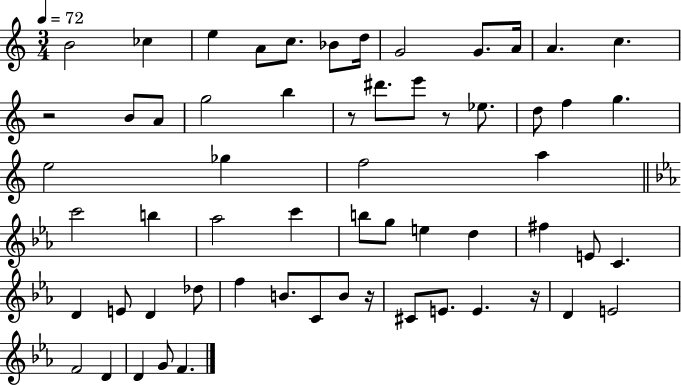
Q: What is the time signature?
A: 3/4